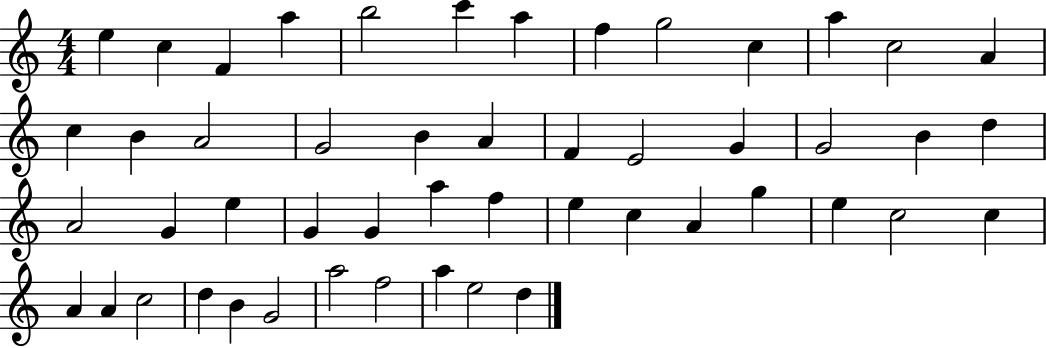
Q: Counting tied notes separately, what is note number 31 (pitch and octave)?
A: A5